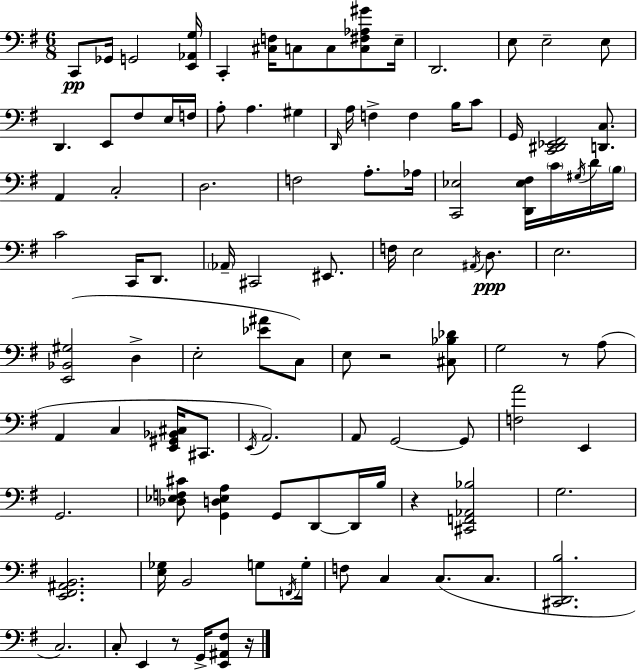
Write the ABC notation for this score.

X:1
T:
M:6/8
L:1/8
K:Em clef=bass
!pp!C,, _G,,/2 =G,,4 [E,,_A,,=G,]/2 | .C,,2 [^C,=F,]/2 =C, =C, [=C,^F,_A,^G] !tenuto!E,/2 | D,,6 | E, !tenuto!E,4 E, |
D,,3 E,, F, E,/2 =F,/2 | .A, A,3 ^G,2 | {D,,/2} A,/2 !accent!=F,2 =F,2 B,/2 C | G,,/2 [C,,^D,,_E,,F,,]4 [=D,,C,]3/2 |
A,,2 .C,4 | D,6 | =F,4 .A,3/2 _A,/2 | [C,,_E,]4 [D,,_E,F,]/2 C/2 {/^G,/2} D/2 B,/2 |
C4 C,,/2 D,,3/2 | !tenuto!_A,,/2 ^C,,4 ^E,,3/2 | =F,/2 E,4 {/^A,,/2} !ppp!D,3/2 | E,6 |
([E,,_B,,^G,]4 !accent!D,2 | .E,4 [_E^A] C,) | E, z4 [^C,_B,_D] | G,4 z (A, |
A,,2 C,2 [E,,^G,,_B,,^C,]/2 ^C,,3/2 | {/E,,/2} A,,6) | A,, G,,4- G,, | [=F,A]4 E,,2 |
G,,6 | [_D,_E,=F,^C] [G,,=D,_E,A,]2 G,, =D,,- =D,,/2 B,/2 | z2 [^C,,=F,,_A,,_B,]4 | G,6 |
[E,,F,,^A,,B,,]6 | [E,_G,]/2 B,,4 =G, {/=F,,/2} .=G,/2 | =F, C,2 (C,3/2 C,3/2 | [^C,,D,,B,]6 |
C,6) | .C, E,,2 z !accent!G,,/2 [E,,^A,,F,] z/2 |]